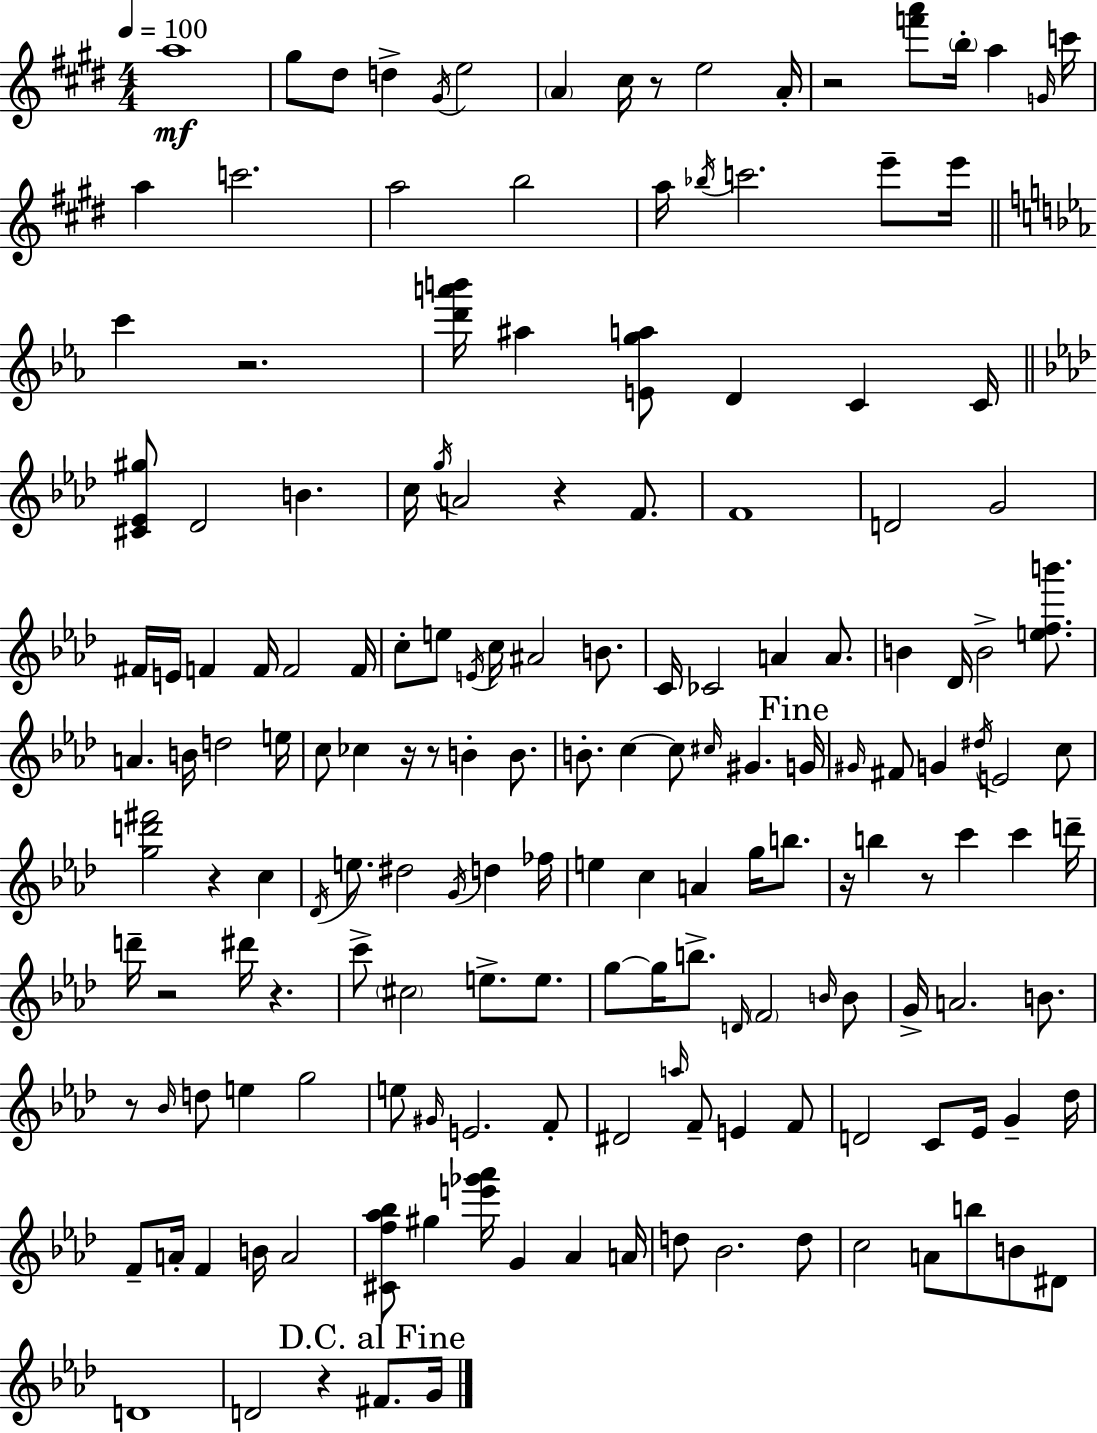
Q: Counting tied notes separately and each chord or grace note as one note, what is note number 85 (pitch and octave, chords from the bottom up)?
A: E5